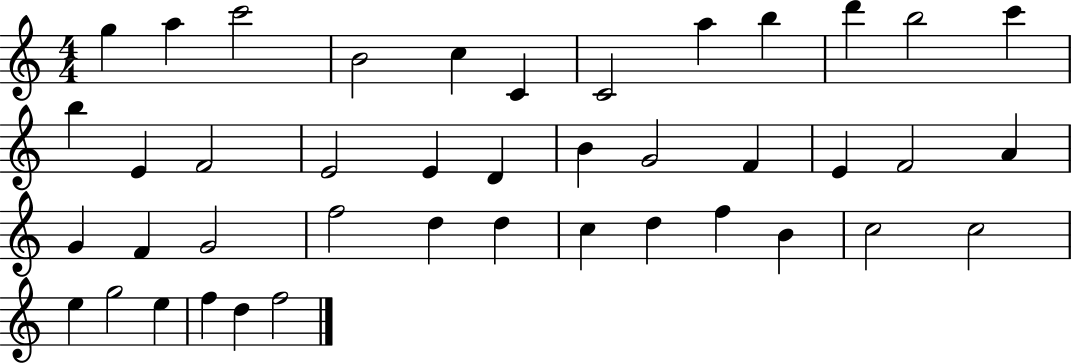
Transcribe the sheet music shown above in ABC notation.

X:1
T:
M:4/4
L:1/8
K:C
g2 a2 c'4 | B4 c2 C2 | C4 a2 b2 | d'2 b4 c'2 |
b2 E2 F4 | E4 E2 D2 | B2 G4 F2 | E2 F4 A2 |
G2 F2 G4 | f4 d2 d2 | c2 d2 f2 B2 | c4 c4 |
e2 g4 e2 | f2 d2 f4 |]